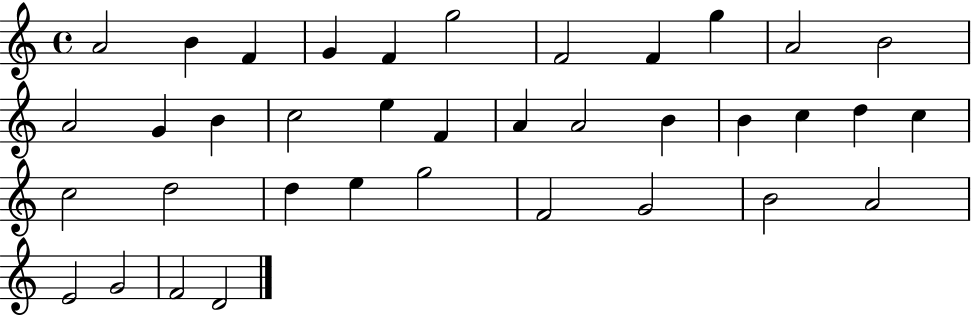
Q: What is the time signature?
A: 4/4